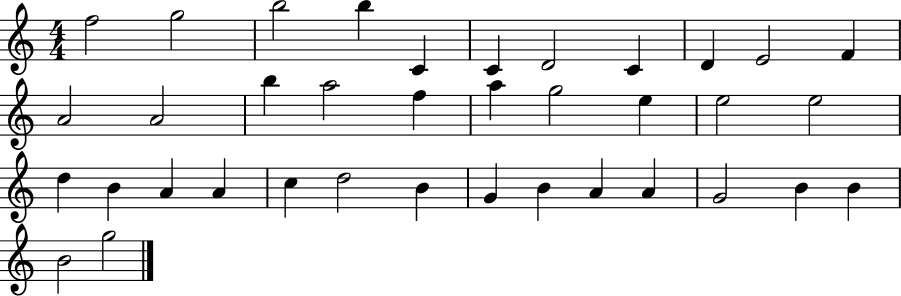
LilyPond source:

{
  \clef treble
  \numericTimeSignature
  \time 4/4
  \key c \major
  f''2 g''2 | b''2 b''4 c'4 | c'4 d'2 c'4 | d'4 e'2 f'4 | \break a'2 a'2 | b''4 a''2 f''4 | a''4 g''2 e''4 | e''2 e''2 | \break d''4 b'4 a'4 a'4 | c''4 d''2 b'4 | g'4 b'4 a'4 a'4 | g'2 b'4 b'4 | \break b'2 g''2 | \bar "|."
}